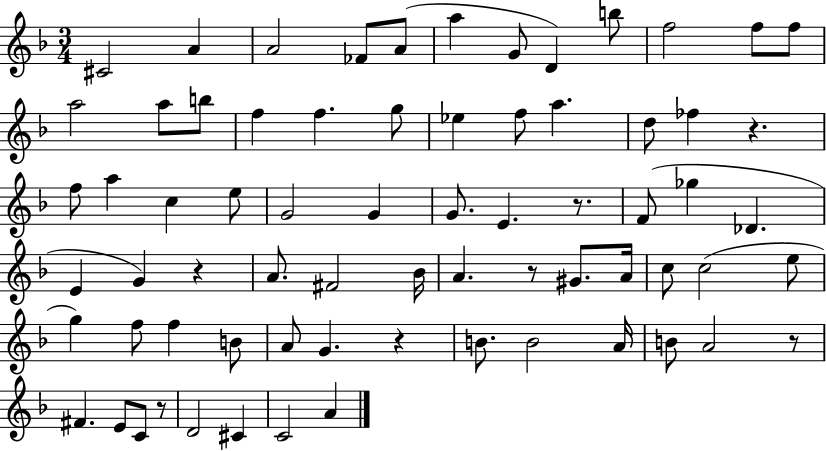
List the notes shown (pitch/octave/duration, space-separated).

C#4/h A4/q A4/h Fb4/e A4/e A5/q G4/e D4/q B5/e F5/h F5/e F5/e A5/h A5/e B5/e F5/q F5/q. G5/e Eb5/q F5/e A5/q. D5/e Fb5/q R/q. F5/e A5/q C5/q E5/e G4/h G4/q G4/e. E4/q. R/e. F4/e Gb5/q Db4/q. E4/q G4/q R/q A4/e. F#4/h Bb4/s A4/q. R/e G#4/e. A4/s C5/e C5/h E5/e G5/q F5/e F5/q B4/e A4/e G4/q. R/q B4/e. B4/h A4/s B4/e A4/h R/e F#4/q. E4/e C4/e R/e D4/h C#4/q C4/h A4/q